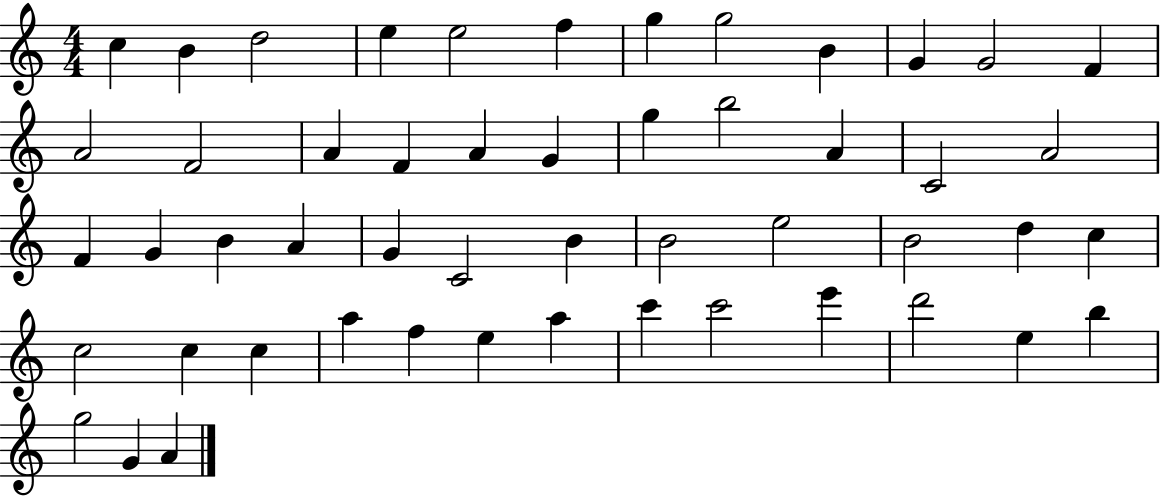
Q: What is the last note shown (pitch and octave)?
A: A4